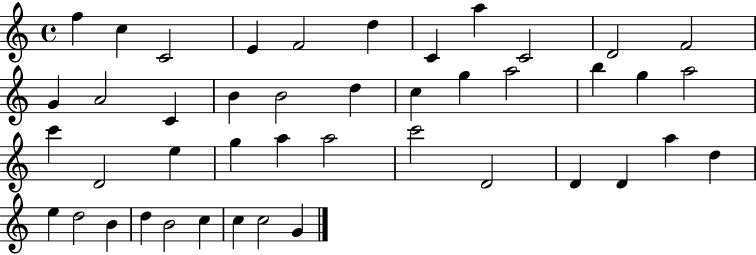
F5/q C5/q C4/h E4/q F4/h D5/q C4/q A5/q C4/h D4/h F4/h G4/q A4/h C4/q B4/q B4/h D5/q C5/q G5/q A5/h B5/q G5/q A5/h C6/q D4/h E5/q G5/q A5/q A5/h C6/h D4/h D4/q D4/q A5/q D5/q E5/q D5/h B4/q D5/q B4/h C5/q C5/q C5/h G4/q